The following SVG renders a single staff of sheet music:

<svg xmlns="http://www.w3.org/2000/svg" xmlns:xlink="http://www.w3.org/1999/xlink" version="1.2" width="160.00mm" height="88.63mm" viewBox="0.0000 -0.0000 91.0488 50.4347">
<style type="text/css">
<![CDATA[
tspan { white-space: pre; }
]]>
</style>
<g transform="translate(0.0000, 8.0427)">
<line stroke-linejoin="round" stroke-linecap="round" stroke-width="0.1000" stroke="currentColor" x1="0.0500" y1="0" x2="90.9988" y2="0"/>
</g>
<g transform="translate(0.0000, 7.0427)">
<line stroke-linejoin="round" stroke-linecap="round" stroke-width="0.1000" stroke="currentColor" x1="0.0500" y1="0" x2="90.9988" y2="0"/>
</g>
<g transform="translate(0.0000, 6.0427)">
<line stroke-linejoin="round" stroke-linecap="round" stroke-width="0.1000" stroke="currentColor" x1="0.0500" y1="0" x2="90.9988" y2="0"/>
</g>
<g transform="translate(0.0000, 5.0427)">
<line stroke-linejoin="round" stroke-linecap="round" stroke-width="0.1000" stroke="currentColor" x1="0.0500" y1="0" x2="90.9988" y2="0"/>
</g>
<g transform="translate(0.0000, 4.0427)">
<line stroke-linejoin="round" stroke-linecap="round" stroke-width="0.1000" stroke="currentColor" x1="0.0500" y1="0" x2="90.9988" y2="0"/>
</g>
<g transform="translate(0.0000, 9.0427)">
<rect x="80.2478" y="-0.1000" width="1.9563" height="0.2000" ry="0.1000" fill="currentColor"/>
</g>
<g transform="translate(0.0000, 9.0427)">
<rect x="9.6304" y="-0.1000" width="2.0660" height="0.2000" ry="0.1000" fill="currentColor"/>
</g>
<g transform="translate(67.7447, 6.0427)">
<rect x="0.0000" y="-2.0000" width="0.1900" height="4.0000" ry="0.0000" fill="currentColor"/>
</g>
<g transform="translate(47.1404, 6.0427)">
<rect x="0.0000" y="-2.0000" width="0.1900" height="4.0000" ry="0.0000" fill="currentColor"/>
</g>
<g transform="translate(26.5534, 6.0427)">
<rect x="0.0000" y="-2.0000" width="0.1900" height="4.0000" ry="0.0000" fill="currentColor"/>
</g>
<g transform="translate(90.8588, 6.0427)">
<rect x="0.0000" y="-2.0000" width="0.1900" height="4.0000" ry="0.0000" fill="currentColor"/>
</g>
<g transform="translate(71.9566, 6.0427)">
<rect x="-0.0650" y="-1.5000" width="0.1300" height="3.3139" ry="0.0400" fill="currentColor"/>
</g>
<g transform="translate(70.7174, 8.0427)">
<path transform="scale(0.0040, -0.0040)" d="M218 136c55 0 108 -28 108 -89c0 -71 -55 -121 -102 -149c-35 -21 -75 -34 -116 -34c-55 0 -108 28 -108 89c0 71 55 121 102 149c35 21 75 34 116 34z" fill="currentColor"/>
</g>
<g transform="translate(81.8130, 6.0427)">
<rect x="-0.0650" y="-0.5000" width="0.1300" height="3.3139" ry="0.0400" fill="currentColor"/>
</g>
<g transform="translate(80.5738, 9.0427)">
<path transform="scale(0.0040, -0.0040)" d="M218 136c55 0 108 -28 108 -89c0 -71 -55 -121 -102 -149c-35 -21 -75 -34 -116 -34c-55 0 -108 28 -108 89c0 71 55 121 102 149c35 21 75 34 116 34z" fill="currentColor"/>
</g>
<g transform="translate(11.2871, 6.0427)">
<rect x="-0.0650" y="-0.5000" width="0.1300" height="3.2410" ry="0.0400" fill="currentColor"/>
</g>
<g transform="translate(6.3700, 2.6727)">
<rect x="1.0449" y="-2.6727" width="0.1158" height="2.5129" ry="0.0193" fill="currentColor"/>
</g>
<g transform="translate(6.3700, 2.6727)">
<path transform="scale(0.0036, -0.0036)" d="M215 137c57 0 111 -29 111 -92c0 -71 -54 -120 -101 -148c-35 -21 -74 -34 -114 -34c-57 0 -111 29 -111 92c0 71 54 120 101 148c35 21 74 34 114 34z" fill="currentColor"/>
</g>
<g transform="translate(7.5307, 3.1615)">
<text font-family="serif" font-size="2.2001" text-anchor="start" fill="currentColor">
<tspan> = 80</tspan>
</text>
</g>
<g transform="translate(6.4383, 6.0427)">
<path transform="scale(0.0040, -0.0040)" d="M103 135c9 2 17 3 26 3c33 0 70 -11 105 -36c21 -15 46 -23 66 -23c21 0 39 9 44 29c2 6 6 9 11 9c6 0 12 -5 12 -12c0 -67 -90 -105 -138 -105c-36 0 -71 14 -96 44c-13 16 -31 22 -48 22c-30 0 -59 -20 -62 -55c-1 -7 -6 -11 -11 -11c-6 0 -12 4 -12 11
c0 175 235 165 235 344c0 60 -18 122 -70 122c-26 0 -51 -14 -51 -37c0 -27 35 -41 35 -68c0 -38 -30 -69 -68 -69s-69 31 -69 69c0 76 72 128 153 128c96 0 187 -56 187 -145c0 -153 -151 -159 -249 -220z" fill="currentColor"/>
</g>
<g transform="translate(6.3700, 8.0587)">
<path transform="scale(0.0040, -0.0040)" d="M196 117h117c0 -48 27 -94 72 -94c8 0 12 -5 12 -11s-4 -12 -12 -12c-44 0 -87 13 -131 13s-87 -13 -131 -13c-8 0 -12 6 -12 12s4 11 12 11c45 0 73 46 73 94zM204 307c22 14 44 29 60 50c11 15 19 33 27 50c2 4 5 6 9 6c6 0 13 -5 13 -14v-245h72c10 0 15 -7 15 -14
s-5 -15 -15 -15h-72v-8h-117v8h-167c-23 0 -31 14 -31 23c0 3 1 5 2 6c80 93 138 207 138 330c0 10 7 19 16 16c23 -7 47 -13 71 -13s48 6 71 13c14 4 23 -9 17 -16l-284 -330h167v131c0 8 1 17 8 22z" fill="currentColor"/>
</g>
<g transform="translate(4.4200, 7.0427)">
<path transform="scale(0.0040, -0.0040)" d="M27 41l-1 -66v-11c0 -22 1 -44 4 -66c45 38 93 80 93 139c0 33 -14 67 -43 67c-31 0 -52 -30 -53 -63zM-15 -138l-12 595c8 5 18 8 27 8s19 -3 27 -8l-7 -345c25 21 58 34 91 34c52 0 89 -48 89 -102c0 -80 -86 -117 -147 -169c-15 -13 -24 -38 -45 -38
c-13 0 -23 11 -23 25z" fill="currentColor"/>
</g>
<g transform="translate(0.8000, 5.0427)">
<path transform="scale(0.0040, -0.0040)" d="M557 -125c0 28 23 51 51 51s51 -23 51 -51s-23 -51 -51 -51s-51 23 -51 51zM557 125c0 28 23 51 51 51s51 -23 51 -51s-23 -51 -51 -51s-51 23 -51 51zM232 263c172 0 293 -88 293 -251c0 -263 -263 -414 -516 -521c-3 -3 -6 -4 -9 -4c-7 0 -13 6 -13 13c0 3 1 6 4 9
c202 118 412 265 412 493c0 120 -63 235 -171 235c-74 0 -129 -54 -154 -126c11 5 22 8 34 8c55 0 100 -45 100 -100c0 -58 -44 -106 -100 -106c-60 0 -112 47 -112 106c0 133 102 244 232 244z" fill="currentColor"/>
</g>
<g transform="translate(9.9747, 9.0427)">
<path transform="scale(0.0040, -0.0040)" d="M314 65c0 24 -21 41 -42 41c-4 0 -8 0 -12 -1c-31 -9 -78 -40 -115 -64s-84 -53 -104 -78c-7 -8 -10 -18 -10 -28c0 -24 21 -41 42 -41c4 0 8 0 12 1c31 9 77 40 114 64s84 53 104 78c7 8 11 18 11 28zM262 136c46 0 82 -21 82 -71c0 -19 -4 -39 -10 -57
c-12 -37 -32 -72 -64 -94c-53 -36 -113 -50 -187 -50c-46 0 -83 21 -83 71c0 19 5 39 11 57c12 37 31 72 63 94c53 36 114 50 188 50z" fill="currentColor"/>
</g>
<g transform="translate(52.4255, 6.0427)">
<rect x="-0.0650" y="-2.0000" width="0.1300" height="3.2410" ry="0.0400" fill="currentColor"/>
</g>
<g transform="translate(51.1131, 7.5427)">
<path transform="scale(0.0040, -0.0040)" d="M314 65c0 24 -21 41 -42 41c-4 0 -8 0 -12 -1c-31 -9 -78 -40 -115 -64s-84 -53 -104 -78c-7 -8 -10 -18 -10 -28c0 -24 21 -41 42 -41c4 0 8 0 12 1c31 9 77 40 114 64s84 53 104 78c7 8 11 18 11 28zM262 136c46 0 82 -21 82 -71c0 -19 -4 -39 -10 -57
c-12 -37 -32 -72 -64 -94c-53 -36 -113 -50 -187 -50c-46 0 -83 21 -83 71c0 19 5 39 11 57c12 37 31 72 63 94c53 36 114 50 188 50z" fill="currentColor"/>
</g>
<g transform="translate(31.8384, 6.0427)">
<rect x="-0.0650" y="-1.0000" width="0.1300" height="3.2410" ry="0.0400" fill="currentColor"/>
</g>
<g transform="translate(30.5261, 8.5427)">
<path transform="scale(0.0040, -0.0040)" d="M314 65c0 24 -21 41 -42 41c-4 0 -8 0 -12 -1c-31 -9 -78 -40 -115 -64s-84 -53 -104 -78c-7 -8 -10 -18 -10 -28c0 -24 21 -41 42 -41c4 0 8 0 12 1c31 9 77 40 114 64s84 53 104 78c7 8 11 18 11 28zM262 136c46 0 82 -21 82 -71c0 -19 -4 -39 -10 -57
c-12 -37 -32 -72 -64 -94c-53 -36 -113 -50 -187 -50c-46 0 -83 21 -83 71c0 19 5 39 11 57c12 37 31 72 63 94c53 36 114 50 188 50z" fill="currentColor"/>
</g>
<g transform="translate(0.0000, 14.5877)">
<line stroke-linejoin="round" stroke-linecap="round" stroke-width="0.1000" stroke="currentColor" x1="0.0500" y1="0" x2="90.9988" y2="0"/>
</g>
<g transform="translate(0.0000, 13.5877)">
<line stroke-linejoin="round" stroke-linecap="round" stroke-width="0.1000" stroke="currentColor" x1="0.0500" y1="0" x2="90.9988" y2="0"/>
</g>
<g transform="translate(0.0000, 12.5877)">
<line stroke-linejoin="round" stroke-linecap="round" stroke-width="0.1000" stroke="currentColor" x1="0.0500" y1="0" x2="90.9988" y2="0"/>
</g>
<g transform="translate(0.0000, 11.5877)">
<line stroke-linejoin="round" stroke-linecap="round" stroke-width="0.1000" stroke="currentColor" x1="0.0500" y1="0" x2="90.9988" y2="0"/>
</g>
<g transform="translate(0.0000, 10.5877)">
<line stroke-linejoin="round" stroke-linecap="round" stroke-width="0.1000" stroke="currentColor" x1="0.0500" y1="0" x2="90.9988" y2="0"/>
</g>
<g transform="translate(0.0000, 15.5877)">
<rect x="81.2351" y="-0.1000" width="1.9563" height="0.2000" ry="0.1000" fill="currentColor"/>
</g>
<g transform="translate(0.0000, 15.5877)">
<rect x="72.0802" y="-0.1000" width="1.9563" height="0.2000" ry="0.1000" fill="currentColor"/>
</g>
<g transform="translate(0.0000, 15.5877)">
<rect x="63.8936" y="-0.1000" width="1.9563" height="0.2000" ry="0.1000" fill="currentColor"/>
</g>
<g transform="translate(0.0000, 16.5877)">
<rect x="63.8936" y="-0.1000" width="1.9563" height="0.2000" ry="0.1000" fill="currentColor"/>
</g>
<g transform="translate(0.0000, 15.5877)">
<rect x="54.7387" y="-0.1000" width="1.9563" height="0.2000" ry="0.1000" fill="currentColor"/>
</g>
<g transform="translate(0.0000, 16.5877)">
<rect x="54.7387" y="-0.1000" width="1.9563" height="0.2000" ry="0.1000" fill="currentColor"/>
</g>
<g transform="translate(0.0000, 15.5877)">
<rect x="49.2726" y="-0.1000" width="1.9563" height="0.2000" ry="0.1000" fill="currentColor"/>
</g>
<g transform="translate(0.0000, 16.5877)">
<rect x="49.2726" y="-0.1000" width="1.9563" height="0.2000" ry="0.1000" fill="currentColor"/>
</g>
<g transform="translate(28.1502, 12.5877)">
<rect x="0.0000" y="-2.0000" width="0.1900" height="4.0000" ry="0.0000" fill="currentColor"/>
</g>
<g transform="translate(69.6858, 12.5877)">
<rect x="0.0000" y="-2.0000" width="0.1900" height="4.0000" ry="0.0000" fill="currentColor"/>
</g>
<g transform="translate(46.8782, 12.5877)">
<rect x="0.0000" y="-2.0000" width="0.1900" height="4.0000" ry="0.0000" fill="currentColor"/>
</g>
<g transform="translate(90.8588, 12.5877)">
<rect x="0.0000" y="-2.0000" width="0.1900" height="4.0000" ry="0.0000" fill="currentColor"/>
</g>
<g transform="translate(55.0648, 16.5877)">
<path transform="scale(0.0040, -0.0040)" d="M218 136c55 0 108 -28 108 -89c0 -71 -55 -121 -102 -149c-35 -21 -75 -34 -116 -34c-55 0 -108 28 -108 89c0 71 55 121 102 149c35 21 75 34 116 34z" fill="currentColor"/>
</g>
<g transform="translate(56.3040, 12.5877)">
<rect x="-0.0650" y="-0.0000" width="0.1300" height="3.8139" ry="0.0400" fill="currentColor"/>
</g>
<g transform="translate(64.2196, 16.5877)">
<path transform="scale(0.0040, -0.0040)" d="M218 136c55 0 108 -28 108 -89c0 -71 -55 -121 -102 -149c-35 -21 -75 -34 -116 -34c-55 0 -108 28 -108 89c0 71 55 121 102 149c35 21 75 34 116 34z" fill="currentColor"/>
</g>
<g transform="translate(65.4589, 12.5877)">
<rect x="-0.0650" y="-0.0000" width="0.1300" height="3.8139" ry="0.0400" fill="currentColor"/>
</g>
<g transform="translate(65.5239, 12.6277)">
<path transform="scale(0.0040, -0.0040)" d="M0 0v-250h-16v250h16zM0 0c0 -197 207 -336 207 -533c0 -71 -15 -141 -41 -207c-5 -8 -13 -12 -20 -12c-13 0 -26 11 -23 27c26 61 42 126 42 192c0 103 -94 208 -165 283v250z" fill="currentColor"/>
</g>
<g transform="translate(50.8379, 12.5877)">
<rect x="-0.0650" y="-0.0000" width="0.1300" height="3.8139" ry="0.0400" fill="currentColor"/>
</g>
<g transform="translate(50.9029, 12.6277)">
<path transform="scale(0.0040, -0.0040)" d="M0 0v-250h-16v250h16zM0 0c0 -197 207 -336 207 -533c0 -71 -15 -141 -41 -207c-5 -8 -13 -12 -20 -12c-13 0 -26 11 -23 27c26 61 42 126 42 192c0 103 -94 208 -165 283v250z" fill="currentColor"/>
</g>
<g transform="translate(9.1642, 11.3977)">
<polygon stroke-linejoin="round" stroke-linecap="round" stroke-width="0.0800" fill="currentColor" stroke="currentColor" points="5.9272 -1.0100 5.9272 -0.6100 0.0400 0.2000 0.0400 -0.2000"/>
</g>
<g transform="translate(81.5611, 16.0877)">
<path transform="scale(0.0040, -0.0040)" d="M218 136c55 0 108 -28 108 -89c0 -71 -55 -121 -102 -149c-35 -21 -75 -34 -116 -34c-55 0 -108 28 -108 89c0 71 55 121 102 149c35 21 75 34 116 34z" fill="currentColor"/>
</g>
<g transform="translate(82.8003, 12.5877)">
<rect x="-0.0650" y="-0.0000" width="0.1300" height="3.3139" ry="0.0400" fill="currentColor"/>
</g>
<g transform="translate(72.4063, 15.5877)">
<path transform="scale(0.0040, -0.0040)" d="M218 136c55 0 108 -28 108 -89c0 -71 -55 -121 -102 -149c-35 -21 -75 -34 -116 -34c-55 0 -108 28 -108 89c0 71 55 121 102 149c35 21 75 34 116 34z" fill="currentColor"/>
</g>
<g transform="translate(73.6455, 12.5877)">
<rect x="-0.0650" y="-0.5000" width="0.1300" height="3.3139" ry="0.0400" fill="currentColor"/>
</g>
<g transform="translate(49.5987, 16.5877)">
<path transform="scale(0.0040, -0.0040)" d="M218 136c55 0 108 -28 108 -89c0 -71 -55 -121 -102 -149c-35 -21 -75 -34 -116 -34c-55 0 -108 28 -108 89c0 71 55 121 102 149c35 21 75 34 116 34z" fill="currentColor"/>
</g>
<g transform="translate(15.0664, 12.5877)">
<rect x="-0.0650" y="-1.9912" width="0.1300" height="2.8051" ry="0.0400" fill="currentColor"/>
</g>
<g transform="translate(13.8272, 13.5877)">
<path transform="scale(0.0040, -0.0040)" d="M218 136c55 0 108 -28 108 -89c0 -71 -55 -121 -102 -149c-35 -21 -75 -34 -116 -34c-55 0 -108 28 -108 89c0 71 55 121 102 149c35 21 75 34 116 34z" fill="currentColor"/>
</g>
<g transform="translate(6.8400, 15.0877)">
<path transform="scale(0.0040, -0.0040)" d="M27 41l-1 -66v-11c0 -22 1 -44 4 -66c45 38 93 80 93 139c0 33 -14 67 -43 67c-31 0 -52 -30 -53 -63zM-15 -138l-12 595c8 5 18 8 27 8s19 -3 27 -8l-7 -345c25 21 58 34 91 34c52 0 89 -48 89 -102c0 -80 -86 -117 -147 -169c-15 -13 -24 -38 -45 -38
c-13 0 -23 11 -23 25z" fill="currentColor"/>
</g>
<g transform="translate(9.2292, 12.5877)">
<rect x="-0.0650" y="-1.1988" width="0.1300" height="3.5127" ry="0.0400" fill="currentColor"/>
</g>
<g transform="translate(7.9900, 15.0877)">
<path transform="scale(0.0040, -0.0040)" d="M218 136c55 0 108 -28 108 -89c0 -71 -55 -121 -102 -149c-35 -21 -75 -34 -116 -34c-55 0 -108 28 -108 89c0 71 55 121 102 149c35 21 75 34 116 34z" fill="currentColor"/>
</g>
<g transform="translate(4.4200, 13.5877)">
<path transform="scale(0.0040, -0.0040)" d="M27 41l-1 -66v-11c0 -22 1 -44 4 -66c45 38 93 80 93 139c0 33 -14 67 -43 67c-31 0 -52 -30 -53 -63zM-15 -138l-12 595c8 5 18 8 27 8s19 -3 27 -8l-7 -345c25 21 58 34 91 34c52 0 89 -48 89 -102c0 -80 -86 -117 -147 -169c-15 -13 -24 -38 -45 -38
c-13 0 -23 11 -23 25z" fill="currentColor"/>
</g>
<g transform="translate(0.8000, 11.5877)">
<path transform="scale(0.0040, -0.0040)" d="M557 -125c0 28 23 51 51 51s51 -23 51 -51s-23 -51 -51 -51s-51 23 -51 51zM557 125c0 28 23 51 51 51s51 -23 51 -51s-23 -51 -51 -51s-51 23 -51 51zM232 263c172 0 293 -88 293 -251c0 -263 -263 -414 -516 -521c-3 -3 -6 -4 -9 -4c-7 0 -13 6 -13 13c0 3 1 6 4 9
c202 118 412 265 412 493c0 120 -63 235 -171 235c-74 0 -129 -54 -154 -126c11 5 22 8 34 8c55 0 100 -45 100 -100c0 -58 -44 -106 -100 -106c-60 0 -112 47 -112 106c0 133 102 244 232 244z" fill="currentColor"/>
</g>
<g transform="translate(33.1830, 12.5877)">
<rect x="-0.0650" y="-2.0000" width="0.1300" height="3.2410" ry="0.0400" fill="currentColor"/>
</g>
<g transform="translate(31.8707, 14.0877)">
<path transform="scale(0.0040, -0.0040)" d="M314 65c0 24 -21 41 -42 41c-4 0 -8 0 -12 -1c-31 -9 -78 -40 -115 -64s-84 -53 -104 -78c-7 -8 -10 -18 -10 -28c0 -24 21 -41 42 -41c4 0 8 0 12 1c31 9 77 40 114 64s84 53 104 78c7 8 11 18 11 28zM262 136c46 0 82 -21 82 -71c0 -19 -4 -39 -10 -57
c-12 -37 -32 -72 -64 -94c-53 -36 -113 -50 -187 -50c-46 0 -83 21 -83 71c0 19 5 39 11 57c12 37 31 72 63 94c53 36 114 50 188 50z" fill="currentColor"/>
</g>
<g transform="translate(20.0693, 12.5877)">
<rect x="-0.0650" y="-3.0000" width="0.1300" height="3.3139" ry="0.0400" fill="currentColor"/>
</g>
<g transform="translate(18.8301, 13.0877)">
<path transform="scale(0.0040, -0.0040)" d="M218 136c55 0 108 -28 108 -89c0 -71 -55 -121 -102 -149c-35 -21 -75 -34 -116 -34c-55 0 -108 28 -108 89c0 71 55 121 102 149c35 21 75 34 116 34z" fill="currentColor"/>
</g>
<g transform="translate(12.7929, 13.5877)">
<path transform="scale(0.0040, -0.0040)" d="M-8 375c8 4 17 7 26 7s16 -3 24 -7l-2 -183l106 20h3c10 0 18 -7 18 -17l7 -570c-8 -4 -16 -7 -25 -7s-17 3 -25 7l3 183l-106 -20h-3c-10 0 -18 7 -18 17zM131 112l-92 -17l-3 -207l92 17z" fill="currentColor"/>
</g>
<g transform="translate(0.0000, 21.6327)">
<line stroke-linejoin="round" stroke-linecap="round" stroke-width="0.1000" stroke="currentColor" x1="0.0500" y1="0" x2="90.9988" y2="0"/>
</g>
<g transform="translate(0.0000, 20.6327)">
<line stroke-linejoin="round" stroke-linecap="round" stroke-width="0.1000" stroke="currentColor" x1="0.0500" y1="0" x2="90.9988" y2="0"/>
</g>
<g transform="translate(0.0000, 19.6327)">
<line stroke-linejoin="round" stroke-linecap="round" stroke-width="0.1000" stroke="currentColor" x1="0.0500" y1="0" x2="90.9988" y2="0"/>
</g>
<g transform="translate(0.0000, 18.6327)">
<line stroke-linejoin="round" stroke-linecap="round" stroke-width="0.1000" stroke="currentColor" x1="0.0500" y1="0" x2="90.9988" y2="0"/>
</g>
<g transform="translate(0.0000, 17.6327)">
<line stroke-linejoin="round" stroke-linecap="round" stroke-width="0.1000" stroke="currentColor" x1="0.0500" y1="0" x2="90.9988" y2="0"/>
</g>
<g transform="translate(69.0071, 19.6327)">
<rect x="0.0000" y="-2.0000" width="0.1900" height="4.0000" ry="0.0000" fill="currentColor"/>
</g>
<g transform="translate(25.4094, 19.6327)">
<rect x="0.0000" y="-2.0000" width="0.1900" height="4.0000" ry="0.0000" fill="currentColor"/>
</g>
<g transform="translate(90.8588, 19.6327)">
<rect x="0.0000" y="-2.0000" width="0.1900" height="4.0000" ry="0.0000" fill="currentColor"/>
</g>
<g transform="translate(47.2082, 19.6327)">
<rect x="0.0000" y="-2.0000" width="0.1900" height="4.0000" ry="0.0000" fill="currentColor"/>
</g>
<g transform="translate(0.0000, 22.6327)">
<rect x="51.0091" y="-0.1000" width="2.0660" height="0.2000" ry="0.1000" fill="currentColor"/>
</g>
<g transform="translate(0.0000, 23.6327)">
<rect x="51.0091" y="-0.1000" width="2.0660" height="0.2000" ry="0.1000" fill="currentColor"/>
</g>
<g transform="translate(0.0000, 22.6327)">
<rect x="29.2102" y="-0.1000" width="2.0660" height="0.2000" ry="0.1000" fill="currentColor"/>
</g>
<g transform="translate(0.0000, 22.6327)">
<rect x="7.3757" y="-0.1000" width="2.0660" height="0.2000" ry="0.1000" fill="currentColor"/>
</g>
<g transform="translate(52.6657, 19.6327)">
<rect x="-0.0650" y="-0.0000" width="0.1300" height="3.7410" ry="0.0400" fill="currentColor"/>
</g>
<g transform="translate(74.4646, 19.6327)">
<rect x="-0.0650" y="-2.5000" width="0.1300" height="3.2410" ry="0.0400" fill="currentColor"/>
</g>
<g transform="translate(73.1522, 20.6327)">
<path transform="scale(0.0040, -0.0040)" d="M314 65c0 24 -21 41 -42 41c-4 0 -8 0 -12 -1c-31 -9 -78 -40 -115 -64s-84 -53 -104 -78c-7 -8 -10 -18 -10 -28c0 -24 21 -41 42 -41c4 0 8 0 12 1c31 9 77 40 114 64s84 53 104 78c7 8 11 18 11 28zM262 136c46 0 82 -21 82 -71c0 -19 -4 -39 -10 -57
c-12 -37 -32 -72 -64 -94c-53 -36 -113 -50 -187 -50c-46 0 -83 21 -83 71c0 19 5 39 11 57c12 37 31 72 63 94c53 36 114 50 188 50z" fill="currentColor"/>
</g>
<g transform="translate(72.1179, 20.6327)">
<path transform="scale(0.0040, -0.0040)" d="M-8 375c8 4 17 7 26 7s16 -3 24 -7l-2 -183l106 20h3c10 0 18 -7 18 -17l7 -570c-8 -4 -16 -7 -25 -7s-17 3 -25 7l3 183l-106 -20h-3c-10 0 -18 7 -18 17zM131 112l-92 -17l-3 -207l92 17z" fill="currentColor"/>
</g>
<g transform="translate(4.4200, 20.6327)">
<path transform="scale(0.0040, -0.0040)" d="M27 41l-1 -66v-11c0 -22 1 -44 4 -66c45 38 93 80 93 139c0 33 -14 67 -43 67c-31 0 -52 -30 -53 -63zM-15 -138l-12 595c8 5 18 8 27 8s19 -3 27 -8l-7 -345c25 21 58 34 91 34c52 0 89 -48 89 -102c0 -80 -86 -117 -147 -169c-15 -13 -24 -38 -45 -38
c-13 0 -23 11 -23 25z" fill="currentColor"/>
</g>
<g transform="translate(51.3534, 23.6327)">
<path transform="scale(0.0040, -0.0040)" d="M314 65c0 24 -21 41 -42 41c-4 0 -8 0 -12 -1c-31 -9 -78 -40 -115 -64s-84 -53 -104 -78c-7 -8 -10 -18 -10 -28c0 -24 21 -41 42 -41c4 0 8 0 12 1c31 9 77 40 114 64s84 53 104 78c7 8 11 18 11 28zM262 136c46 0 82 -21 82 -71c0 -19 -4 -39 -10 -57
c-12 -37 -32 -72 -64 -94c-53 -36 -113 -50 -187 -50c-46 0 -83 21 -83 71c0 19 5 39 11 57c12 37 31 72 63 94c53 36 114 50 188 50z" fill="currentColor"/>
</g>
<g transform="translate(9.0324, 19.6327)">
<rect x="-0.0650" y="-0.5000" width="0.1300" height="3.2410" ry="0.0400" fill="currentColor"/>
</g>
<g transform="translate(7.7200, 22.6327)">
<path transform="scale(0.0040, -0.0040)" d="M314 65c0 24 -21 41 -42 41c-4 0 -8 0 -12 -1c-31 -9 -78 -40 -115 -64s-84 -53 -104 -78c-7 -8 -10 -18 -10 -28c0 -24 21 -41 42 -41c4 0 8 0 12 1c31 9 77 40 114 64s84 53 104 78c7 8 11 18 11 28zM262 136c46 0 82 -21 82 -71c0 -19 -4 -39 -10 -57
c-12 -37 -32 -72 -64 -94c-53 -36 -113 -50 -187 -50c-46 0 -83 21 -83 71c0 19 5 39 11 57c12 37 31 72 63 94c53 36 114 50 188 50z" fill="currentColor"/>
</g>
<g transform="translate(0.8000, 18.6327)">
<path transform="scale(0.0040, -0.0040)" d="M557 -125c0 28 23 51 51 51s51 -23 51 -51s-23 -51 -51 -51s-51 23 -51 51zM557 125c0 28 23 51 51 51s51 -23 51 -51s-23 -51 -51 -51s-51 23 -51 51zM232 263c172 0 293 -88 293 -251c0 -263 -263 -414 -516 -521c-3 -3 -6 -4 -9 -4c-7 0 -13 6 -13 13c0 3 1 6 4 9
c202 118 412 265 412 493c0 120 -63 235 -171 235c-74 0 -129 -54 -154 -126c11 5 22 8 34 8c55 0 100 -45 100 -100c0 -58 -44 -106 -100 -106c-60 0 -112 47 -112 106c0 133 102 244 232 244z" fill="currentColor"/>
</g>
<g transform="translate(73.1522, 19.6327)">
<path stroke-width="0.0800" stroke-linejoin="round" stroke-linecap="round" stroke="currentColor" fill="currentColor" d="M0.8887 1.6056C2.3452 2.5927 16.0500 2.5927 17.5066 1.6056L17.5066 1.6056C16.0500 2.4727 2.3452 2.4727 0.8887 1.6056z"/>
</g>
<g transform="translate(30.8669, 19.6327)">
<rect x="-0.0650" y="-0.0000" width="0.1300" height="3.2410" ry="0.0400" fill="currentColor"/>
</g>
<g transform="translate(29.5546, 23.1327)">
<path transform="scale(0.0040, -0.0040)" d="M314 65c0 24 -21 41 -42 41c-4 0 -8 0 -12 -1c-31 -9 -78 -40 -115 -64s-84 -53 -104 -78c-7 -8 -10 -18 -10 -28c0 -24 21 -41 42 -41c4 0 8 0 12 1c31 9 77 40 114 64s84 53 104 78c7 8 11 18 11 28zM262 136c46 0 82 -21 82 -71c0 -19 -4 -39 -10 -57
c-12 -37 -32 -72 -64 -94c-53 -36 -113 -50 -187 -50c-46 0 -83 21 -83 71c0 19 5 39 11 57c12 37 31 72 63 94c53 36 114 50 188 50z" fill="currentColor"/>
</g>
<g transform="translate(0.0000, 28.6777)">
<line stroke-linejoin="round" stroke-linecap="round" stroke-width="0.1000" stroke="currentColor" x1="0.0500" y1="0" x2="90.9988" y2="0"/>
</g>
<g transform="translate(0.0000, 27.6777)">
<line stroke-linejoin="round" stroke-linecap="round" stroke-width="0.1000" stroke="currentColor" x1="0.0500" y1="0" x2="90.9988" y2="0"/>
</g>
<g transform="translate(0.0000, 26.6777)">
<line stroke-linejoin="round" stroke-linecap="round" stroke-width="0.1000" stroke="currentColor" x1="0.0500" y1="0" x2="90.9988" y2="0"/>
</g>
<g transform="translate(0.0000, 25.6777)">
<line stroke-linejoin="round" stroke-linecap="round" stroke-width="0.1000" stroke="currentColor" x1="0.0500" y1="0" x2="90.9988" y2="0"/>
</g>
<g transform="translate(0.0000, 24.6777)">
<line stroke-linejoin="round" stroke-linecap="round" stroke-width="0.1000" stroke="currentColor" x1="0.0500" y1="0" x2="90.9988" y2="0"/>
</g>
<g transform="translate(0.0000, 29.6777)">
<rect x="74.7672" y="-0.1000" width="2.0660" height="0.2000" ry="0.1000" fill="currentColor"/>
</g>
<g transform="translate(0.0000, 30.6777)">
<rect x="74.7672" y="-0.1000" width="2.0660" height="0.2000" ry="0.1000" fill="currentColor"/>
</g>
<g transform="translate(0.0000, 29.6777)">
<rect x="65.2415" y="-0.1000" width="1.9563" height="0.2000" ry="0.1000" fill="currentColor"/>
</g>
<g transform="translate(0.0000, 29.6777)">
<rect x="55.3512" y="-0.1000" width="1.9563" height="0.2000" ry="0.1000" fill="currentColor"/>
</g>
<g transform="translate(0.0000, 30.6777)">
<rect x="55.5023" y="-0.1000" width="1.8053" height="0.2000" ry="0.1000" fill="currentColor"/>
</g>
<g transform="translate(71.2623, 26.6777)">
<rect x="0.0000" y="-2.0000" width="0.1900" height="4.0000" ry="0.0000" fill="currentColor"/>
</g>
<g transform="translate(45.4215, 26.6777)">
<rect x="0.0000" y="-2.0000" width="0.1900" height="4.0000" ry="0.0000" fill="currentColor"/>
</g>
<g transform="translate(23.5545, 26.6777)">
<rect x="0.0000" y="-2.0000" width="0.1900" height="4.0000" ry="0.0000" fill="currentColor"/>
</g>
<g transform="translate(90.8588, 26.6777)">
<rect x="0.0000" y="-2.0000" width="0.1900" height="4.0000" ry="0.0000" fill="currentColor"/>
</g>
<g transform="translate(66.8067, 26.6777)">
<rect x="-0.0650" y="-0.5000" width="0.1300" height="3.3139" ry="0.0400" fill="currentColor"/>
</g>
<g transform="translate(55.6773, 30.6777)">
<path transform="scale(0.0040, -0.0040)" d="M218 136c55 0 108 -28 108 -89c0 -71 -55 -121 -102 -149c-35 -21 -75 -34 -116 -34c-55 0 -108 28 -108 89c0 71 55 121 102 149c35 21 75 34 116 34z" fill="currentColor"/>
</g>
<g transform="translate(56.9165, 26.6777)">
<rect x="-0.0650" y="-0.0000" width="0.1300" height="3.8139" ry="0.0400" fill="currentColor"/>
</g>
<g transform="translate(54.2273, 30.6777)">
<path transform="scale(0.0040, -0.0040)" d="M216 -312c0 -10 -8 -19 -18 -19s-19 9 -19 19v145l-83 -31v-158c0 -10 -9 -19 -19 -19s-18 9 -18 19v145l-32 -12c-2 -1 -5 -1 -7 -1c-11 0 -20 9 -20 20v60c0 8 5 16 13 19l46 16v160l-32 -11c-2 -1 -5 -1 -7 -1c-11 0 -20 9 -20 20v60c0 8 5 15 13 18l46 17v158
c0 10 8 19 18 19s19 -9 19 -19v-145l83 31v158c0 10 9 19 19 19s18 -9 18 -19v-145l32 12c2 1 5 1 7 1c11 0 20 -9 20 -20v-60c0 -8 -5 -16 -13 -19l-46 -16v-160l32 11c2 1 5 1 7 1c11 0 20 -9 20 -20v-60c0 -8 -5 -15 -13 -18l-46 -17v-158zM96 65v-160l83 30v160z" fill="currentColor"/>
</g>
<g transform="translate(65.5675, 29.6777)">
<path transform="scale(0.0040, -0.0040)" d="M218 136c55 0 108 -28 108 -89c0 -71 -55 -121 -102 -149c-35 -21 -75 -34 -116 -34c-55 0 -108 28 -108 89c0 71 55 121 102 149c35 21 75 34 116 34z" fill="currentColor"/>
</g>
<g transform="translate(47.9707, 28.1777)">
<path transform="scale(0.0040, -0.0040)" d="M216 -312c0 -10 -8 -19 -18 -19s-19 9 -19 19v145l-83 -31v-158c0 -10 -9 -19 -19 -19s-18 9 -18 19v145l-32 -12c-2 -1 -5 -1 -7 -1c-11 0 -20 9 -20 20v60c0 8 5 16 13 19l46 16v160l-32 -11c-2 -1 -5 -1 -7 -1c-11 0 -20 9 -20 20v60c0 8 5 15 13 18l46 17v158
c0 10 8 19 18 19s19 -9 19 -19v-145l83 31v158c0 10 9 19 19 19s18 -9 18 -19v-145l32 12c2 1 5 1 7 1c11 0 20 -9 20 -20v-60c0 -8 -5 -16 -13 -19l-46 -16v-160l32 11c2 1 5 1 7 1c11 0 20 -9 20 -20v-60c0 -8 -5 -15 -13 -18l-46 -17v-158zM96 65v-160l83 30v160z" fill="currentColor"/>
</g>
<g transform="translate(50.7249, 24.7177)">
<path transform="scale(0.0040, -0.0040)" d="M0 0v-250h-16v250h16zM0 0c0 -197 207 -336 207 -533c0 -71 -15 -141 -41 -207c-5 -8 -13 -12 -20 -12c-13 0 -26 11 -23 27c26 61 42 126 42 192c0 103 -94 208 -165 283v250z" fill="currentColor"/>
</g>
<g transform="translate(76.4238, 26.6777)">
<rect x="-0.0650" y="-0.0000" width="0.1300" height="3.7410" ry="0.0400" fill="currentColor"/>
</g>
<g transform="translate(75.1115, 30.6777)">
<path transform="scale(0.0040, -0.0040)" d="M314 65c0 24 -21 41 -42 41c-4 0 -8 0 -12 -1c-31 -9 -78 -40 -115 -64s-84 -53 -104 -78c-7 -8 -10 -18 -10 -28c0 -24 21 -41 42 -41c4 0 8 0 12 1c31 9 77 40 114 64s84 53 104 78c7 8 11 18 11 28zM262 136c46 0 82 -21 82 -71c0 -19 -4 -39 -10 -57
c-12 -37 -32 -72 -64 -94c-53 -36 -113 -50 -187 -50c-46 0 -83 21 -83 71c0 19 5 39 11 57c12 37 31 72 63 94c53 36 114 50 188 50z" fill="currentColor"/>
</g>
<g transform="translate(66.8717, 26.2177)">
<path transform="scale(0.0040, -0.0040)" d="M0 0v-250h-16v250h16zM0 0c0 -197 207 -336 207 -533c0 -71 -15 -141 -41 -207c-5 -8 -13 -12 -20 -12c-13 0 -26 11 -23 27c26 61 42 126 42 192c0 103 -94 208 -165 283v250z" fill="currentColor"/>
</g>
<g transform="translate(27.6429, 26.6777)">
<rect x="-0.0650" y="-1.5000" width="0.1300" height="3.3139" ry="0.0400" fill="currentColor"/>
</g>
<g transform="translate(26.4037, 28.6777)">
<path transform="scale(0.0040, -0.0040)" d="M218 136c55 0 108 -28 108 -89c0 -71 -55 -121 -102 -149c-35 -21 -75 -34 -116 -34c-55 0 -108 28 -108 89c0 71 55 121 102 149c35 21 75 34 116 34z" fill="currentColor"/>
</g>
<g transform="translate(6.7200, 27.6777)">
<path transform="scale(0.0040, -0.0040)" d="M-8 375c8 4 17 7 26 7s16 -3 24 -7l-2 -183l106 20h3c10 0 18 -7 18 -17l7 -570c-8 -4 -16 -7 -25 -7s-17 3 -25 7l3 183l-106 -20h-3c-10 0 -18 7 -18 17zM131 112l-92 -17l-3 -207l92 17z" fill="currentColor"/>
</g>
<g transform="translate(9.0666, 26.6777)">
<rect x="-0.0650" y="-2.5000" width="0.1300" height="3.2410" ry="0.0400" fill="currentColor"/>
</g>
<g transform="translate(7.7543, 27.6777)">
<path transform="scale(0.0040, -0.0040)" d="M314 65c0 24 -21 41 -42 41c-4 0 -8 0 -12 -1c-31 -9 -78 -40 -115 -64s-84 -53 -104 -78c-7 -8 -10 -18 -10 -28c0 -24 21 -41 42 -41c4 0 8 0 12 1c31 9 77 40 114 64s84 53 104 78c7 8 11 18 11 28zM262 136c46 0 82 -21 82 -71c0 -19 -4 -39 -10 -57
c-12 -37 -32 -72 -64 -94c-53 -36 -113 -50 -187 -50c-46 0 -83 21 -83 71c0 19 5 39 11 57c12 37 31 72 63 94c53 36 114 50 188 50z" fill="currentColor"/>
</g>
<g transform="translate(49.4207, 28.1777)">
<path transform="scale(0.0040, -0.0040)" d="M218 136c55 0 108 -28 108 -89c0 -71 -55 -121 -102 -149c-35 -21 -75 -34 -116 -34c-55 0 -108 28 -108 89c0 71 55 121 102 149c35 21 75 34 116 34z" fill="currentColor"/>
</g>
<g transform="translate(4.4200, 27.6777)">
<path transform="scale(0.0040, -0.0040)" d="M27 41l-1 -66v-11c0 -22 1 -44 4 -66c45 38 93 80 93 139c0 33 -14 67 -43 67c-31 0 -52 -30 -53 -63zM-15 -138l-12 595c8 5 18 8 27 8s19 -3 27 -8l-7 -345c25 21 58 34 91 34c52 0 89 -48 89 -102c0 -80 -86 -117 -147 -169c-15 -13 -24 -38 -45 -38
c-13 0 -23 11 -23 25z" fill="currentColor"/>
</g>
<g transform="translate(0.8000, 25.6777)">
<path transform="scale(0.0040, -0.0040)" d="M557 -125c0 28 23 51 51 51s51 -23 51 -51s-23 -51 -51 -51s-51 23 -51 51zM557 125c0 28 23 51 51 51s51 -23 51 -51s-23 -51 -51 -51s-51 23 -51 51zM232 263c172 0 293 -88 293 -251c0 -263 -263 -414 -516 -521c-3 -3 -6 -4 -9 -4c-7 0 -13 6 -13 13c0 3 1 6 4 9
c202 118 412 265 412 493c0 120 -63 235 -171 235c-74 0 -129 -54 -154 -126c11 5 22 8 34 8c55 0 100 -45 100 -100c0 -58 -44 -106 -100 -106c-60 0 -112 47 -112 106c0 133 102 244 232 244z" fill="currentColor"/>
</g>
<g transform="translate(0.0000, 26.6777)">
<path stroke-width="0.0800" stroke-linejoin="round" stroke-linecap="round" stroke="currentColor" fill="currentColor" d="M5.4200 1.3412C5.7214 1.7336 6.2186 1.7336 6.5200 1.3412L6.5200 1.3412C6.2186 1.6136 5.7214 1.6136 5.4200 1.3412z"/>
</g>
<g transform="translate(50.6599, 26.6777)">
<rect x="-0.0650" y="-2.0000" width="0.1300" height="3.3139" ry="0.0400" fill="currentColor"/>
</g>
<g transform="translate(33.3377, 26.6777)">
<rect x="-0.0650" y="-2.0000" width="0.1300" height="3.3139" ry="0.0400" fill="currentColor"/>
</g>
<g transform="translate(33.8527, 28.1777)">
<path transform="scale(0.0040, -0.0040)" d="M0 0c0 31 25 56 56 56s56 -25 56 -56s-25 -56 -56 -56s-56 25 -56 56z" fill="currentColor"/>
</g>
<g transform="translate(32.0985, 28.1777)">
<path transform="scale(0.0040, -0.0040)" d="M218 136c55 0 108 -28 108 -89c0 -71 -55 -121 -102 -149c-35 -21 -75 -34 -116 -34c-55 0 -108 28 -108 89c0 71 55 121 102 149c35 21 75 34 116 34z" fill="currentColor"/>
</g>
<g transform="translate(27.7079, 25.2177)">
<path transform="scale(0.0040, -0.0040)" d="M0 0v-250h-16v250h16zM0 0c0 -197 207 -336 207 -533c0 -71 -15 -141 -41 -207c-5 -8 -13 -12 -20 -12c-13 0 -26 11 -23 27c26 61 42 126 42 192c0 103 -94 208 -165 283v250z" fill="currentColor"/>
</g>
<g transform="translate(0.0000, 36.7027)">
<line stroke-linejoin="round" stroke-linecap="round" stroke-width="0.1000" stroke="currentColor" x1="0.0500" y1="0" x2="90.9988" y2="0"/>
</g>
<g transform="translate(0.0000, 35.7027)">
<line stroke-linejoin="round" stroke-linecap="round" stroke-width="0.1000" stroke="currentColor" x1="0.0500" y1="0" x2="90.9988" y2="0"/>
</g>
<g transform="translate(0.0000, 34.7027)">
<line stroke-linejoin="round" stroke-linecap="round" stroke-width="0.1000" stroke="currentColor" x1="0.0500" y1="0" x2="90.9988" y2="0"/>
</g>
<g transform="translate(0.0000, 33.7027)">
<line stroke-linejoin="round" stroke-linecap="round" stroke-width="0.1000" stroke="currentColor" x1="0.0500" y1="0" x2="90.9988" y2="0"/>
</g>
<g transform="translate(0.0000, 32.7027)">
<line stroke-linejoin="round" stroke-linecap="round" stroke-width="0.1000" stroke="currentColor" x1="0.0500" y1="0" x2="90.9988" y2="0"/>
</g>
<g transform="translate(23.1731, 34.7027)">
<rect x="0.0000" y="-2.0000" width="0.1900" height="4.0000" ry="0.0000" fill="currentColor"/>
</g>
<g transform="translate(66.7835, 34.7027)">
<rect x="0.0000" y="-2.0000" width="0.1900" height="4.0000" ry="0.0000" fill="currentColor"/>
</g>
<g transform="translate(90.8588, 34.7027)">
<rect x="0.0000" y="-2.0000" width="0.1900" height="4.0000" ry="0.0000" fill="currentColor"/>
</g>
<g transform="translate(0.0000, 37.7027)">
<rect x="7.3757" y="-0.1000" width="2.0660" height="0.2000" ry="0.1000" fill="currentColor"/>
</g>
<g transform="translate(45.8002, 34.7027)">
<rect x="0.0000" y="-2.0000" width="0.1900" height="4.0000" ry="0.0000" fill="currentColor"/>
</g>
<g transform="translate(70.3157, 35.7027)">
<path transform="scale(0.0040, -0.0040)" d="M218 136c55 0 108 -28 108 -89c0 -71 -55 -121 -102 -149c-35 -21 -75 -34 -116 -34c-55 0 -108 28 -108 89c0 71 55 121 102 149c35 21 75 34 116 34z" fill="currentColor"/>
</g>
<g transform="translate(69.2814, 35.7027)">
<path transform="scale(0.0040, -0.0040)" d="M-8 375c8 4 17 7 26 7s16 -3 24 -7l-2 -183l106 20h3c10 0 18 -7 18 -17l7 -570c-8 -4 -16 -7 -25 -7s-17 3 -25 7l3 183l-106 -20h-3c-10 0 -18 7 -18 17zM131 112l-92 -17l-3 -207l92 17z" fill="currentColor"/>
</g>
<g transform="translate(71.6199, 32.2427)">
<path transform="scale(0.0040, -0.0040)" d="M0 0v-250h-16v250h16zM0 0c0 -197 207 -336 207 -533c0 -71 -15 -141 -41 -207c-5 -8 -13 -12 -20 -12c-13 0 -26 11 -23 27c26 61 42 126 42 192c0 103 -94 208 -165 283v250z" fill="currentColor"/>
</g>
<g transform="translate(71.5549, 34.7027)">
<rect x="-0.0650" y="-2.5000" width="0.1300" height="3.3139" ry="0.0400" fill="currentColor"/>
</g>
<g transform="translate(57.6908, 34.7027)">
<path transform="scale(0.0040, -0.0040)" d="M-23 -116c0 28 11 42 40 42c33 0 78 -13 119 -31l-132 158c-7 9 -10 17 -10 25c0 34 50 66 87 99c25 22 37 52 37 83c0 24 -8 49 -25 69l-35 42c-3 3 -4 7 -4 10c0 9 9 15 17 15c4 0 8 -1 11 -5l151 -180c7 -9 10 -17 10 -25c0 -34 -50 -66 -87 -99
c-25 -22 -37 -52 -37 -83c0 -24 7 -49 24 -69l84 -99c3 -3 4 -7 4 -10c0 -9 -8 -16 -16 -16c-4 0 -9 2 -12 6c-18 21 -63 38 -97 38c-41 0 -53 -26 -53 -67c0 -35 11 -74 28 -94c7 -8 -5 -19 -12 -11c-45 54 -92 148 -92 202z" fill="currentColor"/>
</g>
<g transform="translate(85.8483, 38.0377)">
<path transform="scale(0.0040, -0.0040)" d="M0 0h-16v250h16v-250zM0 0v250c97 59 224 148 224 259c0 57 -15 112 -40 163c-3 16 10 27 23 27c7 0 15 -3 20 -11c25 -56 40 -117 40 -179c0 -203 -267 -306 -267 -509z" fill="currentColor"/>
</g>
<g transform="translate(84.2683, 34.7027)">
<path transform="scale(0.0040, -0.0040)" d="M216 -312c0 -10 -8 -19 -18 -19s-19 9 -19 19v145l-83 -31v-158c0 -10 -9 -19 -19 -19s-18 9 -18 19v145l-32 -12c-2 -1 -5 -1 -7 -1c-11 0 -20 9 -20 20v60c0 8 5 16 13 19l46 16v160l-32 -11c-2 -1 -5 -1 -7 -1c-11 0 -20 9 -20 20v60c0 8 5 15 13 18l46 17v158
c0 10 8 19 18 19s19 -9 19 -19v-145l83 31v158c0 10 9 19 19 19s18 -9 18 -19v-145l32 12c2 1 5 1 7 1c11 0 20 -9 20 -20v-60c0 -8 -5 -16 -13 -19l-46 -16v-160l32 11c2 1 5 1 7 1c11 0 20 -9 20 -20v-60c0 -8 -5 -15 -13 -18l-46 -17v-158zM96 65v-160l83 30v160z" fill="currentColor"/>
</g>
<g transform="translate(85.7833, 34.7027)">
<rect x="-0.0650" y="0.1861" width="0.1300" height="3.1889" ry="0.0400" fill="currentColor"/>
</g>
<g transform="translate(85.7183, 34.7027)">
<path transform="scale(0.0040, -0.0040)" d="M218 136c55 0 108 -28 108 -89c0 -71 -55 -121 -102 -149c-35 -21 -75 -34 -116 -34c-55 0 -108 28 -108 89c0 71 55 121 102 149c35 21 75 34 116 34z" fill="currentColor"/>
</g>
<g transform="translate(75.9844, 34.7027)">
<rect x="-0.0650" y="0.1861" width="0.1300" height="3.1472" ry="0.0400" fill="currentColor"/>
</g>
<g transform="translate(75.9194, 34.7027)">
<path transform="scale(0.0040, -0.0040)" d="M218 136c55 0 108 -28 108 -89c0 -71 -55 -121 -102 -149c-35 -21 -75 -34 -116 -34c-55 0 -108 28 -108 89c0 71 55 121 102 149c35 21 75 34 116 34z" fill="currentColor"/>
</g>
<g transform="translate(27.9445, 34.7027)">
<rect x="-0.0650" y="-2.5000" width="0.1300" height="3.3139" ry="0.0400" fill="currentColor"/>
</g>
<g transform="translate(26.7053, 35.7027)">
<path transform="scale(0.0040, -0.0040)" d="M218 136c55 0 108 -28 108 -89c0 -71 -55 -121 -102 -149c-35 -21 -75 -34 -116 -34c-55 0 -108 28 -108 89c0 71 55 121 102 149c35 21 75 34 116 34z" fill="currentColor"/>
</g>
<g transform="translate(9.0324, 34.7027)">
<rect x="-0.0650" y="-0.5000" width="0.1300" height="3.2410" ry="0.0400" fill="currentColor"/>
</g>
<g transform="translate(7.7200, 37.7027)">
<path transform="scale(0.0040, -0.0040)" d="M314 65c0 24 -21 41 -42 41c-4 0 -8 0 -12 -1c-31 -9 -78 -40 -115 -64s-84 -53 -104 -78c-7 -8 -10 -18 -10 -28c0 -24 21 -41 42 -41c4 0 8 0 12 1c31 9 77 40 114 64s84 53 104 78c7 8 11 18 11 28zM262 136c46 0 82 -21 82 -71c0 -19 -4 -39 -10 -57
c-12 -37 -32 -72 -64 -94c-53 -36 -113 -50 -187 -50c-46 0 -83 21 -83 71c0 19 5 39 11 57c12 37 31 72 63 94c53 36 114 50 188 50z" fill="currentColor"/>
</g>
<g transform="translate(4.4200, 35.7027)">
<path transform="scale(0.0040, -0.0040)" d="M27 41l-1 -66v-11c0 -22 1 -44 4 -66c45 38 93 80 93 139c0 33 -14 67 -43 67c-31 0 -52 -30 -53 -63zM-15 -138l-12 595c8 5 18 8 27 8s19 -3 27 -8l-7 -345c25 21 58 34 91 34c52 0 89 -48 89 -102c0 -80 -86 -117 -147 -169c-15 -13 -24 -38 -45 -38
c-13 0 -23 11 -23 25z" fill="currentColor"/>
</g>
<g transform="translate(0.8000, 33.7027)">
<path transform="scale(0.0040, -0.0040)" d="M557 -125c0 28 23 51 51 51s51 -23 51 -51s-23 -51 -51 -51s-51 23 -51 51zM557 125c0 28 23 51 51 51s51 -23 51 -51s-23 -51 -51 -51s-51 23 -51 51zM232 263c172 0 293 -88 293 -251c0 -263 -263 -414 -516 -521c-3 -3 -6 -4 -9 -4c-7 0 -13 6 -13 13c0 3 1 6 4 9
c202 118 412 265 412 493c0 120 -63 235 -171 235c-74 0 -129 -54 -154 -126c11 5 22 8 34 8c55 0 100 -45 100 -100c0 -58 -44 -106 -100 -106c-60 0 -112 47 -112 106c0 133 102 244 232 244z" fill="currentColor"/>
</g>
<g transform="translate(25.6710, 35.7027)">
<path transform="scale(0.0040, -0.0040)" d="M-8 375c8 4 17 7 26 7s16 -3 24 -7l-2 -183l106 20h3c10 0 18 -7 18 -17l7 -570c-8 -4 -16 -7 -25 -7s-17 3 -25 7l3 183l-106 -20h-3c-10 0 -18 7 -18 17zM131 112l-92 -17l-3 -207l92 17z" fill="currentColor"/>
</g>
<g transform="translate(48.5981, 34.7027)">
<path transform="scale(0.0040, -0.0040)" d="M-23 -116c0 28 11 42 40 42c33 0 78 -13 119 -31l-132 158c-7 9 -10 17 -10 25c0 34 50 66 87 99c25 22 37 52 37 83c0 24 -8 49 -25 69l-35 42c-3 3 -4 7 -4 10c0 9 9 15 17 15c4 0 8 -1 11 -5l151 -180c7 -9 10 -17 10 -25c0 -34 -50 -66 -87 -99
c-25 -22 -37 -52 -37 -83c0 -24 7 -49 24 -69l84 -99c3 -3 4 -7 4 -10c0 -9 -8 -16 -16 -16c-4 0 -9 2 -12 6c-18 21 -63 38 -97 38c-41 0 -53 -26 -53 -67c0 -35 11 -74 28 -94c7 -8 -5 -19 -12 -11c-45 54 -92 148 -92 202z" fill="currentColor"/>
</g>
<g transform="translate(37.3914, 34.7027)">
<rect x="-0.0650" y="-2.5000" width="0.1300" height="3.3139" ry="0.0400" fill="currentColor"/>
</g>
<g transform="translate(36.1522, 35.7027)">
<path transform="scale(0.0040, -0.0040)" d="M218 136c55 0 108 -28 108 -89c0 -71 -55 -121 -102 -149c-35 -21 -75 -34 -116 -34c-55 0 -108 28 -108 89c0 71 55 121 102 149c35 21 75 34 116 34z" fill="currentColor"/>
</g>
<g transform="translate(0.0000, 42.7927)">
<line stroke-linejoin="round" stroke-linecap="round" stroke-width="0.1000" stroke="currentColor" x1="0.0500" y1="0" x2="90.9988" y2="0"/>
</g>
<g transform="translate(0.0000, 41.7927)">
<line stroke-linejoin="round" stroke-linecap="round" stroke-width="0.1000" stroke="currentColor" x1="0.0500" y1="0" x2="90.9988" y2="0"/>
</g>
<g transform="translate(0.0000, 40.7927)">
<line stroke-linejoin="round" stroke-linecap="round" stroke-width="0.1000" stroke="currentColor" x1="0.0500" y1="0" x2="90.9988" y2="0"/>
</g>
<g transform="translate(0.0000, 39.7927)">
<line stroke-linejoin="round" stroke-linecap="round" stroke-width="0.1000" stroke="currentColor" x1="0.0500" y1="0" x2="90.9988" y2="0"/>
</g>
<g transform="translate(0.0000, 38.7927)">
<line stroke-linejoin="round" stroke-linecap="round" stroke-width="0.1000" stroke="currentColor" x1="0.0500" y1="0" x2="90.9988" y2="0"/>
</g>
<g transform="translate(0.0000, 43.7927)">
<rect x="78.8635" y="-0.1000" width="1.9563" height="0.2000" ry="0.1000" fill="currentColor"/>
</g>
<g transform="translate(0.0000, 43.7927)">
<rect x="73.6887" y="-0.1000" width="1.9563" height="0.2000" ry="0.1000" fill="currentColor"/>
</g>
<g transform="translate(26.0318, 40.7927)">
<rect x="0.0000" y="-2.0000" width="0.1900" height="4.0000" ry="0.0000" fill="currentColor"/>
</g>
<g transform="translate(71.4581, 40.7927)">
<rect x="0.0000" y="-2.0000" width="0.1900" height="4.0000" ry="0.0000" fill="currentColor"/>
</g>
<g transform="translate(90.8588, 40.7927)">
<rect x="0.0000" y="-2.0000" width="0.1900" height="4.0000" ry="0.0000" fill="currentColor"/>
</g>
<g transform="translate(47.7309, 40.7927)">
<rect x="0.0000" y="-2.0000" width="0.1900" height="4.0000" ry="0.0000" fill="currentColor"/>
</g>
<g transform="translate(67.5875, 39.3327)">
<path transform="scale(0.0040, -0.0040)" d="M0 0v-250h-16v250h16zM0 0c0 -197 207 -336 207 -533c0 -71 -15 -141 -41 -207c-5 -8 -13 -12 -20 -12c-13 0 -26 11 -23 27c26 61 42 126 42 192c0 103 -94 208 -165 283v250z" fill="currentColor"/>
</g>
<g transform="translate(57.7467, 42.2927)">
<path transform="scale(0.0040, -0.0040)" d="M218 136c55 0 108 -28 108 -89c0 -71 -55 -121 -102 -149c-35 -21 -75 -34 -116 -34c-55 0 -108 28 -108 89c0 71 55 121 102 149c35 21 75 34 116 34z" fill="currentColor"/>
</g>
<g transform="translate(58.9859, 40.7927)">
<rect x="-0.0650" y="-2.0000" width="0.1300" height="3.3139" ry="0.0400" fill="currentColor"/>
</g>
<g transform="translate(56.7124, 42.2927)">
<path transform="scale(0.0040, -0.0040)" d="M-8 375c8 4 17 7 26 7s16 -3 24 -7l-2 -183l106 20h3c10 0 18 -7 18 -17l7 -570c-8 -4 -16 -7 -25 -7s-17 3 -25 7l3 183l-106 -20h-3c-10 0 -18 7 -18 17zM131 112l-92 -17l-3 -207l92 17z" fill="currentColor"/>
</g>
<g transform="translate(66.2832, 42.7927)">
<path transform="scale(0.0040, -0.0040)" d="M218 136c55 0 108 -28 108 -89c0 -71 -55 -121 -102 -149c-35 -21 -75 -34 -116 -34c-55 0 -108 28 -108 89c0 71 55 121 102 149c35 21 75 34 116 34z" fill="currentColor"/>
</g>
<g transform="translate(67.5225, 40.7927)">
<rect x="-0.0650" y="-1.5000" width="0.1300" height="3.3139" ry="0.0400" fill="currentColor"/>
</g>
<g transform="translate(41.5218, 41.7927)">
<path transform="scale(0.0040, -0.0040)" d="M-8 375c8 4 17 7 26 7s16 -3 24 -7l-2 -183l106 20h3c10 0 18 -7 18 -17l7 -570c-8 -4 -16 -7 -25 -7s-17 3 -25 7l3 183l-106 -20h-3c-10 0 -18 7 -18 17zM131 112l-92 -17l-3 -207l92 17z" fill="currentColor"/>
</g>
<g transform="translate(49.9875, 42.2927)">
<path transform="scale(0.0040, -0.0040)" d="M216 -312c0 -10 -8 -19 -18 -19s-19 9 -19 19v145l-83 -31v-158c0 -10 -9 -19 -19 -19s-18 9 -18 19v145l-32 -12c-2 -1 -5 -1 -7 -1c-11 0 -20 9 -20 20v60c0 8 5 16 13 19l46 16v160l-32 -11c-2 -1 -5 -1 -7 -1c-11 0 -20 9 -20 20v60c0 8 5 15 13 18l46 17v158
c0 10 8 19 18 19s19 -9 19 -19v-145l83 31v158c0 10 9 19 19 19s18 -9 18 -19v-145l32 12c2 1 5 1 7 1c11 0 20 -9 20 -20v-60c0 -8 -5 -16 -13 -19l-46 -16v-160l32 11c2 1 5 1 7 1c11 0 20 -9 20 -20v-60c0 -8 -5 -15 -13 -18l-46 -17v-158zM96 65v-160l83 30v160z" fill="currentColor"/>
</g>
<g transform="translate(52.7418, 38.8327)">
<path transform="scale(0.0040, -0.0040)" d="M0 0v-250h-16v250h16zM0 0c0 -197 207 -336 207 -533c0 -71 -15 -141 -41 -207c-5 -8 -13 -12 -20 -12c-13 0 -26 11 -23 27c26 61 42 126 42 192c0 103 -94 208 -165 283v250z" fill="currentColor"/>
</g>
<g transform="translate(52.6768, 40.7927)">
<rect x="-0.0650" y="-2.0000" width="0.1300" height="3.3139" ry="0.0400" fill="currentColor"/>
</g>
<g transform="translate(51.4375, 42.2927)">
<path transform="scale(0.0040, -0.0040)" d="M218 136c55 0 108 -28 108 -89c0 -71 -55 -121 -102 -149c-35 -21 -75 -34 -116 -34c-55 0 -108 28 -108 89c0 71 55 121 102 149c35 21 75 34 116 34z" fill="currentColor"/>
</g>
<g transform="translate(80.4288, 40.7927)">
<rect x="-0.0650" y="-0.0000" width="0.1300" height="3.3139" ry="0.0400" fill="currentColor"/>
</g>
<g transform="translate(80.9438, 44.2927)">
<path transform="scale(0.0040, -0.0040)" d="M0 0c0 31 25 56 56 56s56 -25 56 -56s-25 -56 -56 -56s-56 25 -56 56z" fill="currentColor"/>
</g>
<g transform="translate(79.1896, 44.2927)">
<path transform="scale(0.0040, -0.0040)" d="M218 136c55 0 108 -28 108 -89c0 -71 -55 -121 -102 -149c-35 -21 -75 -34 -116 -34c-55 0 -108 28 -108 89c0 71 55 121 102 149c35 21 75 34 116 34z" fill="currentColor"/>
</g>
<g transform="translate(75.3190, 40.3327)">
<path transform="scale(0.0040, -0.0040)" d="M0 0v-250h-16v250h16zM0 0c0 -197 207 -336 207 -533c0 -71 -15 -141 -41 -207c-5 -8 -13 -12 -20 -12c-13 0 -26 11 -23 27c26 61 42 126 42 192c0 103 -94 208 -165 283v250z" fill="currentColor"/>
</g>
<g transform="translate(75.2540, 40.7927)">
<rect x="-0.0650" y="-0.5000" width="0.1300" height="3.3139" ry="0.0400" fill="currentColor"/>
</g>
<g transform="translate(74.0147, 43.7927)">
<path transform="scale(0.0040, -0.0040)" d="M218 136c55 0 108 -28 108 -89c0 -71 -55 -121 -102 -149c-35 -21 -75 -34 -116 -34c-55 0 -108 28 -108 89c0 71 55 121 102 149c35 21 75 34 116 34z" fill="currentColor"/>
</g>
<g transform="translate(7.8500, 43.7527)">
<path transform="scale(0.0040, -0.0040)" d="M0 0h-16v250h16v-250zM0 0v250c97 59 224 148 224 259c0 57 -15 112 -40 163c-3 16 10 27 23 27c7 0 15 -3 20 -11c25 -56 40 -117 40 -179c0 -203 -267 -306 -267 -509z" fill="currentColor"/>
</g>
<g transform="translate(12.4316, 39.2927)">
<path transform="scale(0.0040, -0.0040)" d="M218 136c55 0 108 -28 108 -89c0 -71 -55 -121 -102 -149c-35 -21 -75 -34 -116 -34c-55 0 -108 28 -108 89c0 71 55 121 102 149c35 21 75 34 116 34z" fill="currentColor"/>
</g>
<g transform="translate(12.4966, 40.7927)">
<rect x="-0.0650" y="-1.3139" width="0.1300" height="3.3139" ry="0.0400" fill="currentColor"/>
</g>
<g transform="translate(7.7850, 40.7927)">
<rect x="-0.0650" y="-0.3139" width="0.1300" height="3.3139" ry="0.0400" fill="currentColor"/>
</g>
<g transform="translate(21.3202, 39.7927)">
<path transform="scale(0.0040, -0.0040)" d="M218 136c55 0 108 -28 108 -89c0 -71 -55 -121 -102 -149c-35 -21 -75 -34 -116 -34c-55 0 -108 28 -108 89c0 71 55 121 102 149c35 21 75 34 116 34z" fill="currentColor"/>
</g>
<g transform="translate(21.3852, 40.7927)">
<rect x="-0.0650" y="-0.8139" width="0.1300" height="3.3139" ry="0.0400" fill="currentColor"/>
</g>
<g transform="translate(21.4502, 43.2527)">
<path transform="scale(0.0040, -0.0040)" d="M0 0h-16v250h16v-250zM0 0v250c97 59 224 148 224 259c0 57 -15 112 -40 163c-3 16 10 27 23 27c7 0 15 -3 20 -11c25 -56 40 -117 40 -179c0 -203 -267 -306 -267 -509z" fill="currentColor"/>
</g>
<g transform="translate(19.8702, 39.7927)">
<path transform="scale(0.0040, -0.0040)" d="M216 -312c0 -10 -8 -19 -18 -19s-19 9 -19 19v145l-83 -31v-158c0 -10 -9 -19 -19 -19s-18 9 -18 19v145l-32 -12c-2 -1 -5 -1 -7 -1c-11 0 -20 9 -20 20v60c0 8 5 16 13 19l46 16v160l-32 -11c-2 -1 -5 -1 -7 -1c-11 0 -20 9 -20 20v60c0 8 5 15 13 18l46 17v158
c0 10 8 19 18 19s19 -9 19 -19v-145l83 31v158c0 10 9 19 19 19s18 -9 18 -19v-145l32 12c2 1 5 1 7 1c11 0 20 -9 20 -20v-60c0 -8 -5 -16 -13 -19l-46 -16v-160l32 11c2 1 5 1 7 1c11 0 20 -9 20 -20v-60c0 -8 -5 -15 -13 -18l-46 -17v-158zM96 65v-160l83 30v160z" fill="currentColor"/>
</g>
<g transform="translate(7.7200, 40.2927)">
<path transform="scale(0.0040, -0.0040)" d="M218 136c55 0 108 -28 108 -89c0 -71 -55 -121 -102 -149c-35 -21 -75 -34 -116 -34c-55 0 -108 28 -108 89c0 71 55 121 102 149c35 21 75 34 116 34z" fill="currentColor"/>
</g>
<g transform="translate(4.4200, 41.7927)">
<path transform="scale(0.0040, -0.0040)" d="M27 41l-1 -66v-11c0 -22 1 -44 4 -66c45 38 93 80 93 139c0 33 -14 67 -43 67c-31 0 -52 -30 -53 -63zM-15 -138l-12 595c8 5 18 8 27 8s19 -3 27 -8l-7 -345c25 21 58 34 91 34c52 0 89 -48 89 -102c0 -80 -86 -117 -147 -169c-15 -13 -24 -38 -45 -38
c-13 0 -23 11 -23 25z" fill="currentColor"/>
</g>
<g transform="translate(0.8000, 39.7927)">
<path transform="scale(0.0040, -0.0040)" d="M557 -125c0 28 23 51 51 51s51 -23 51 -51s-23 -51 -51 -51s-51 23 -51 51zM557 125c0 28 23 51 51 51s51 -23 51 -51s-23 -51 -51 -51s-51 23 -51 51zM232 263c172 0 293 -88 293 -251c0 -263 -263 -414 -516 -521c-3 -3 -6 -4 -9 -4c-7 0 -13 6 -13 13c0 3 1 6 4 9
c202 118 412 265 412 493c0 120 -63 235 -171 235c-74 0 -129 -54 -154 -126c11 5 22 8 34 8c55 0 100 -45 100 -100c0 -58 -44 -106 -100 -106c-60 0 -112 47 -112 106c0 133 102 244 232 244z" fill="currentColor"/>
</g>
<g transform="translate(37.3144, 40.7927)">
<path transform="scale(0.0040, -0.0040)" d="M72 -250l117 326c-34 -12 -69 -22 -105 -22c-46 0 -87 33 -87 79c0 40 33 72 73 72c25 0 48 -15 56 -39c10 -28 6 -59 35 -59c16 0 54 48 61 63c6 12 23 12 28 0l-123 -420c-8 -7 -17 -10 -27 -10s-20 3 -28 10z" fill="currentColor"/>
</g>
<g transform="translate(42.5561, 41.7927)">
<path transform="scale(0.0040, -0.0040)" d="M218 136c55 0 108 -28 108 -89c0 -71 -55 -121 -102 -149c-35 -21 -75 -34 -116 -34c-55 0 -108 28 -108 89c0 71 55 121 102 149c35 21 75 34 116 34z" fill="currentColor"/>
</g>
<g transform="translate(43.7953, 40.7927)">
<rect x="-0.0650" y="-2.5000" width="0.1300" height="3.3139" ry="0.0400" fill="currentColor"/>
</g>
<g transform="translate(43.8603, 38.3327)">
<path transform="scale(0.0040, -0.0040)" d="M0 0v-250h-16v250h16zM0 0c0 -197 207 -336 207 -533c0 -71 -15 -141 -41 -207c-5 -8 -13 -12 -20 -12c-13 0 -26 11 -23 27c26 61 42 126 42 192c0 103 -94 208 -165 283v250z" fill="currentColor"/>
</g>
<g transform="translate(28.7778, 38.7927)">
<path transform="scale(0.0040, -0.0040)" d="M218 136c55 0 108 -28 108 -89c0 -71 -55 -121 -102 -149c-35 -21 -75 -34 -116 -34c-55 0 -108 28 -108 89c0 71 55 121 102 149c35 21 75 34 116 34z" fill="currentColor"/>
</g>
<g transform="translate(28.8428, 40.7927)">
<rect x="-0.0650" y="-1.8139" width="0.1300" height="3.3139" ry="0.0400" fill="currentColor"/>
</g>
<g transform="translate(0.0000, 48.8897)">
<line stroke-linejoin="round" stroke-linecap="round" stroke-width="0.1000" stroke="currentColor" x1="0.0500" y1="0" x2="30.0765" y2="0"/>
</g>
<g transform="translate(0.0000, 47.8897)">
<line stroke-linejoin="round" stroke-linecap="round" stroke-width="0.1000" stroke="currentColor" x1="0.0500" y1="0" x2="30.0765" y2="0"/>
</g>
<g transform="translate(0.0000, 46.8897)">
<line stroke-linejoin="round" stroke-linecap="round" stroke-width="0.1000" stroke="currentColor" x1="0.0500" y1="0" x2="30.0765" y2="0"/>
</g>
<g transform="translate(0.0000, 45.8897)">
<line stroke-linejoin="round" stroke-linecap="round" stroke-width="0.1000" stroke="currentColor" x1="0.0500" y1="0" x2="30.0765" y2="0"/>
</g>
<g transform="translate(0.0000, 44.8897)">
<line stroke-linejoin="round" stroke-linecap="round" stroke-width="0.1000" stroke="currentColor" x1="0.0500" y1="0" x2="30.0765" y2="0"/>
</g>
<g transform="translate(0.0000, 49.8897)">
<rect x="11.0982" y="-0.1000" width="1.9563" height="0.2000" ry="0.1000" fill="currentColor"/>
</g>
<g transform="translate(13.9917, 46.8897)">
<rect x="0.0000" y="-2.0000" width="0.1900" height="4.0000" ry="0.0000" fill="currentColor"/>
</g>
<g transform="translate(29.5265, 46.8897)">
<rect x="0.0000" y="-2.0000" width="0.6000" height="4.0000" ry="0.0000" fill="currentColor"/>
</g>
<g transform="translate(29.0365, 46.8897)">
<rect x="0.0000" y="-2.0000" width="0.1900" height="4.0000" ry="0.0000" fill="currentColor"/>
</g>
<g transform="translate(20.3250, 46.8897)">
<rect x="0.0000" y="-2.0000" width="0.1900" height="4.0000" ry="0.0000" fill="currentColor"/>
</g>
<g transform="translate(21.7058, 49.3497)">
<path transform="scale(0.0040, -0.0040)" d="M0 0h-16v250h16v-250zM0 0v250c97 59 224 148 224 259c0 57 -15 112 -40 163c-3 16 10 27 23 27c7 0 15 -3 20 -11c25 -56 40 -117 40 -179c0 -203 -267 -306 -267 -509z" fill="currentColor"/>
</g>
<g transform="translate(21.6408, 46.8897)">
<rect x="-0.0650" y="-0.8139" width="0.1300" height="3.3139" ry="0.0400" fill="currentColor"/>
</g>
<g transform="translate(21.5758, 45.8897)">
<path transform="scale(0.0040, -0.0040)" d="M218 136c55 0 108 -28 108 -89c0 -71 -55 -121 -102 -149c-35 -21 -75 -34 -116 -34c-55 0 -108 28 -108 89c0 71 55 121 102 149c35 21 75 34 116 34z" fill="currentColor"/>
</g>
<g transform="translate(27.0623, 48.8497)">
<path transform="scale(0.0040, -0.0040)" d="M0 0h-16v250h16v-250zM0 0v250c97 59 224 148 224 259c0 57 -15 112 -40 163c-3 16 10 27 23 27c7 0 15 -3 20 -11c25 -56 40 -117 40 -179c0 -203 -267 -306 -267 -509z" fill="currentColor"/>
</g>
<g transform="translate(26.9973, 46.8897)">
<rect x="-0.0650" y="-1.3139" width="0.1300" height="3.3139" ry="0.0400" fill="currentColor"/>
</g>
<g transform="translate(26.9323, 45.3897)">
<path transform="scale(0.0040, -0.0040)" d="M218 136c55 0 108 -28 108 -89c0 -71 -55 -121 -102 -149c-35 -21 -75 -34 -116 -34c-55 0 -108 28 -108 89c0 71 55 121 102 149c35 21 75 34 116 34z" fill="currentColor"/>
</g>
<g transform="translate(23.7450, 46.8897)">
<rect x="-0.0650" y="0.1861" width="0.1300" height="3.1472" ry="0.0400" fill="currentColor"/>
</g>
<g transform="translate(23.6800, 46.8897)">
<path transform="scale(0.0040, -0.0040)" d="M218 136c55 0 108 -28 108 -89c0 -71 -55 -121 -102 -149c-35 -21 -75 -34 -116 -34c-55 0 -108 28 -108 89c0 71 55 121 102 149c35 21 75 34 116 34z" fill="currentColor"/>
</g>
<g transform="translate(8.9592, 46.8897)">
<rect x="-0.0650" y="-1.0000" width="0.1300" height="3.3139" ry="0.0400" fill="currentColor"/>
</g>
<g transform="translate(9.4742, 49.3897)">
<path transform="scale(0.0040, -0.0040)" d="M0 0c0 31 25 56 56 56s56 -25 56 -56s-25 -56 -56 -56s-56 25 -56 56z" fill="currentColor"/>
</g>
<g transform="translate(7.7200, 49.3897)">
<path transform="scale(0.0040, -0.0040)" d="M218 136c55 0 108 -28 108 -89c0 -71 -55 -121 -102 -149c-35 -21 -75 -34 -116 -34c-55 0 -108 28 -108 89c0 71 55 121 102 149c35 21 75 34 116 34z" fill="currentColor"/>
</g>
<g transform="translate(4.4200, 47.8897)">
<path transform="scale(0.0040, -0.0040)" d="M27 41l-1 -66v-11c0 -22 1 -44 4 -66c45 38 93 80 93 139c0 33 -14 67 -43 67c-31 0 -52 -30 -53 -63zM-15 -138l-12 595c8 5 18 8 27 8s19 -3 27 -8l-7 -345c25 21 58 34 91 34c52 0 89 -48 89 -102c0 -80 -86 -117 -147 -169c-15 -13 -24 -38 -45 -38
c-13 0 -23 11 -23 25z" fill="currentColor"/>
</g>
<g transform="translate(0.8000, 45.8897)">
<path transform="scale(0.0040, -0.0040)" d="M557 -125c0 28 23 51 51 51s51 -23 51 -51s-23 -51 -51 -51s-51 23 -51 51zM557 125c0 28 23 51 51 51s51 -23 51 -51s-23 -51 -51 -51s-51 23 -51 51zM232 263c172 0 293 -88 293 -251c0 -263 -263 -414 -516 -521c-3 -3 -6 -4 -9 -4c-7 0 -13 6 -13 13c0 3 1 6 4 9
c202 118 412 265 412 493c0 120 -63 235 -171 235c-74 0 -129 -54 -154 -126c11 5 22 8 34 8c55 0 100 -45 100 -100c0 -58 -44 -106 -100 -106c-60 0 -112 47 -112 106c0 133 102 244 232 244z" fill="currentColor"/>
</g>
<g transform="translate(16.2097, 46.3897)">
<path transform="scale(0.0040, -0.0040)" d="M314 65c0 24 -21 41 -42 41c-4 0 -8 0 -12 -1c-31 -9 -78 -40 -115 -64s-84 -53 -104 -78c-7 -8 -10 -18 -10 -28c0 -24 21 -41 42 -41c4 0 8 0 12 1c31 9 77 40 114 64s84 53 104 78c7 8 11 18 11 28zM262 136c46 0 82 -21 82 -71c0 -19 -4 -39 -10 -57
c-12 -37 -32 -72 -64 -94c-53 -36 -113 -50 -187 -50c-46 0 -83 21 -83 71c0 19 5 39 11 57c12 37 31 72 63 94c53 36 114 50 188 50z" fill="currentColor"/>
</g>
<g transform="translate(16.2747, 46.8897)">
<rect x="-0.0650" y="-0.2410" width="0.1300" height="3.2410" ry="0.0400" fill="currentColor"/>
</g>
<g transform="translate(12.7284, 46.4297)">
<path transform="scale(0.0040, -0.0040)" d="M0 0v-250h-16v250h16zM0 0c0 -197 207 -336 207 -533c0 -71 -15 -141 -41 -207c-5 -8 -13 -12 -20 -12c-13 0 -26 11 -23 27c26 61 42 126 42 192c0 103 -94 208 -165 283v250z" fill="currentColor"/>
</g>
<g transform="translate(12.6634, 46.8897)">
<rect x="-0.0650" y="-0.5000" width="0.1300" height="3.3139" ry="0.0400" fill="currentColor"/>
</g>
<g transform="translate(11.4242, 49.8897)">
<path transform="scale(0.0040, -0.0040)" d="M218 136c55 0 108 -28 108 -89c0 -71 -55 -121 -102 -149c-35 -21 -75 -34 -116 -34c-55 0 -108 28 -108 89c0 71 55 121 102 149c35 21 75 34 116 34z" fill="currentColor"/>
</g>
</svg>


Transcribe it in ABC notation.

X:1
T:
M:2/4
L:1/8
Q:1/4=80
K:F clef=bass
E,,4 | F,,4 | A,,4 | G,,2 E,,2 |
_F,, =B,, C,2 | A,,4 | C,, C,,2 C,, | E,,2 D,,2 |
E,,4 | D,,4 | C,,4 | =B,,4- |
=B,,4 | G,, A,,3 | ^A,, ^C,,2 E,, | C,,4 |
E,,4 | =B,,2 =B,,2 | z2 z2 | =B,, D,2 ^D, |
E, G,2 ^F, | A,2 z =B,, | ^A,, =A,,2 G,, | E,, D,,3 |
F,,3 E,, | E,4 | F, D,2 G, |]